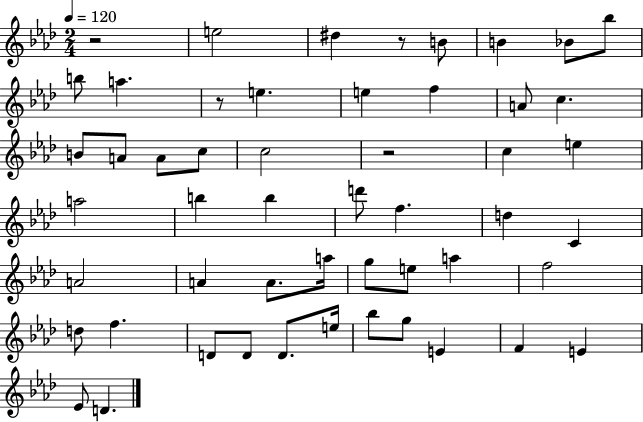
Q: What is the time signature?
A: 2/4